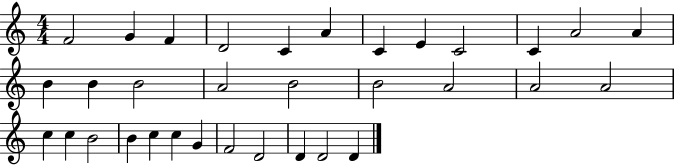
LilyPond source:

{
  \clef treble
  \numericTimeSignature
  \time 4/4
  \key c \major
  f'2 g'4 f'4 | d'2 c'4 a'4 | c'4 e'4 c'2 | c'4 a'2 a'4 | \break b'4 b'4 b'2 | a'2 b'2 | b'2 a'2 | a'2 a'2 | \break c''4 c''4 b'2 | b'4 c''4 c''4 g'4 | f'2 d'2 | d'4 d'2 d'4 | \break \bar "|."
}